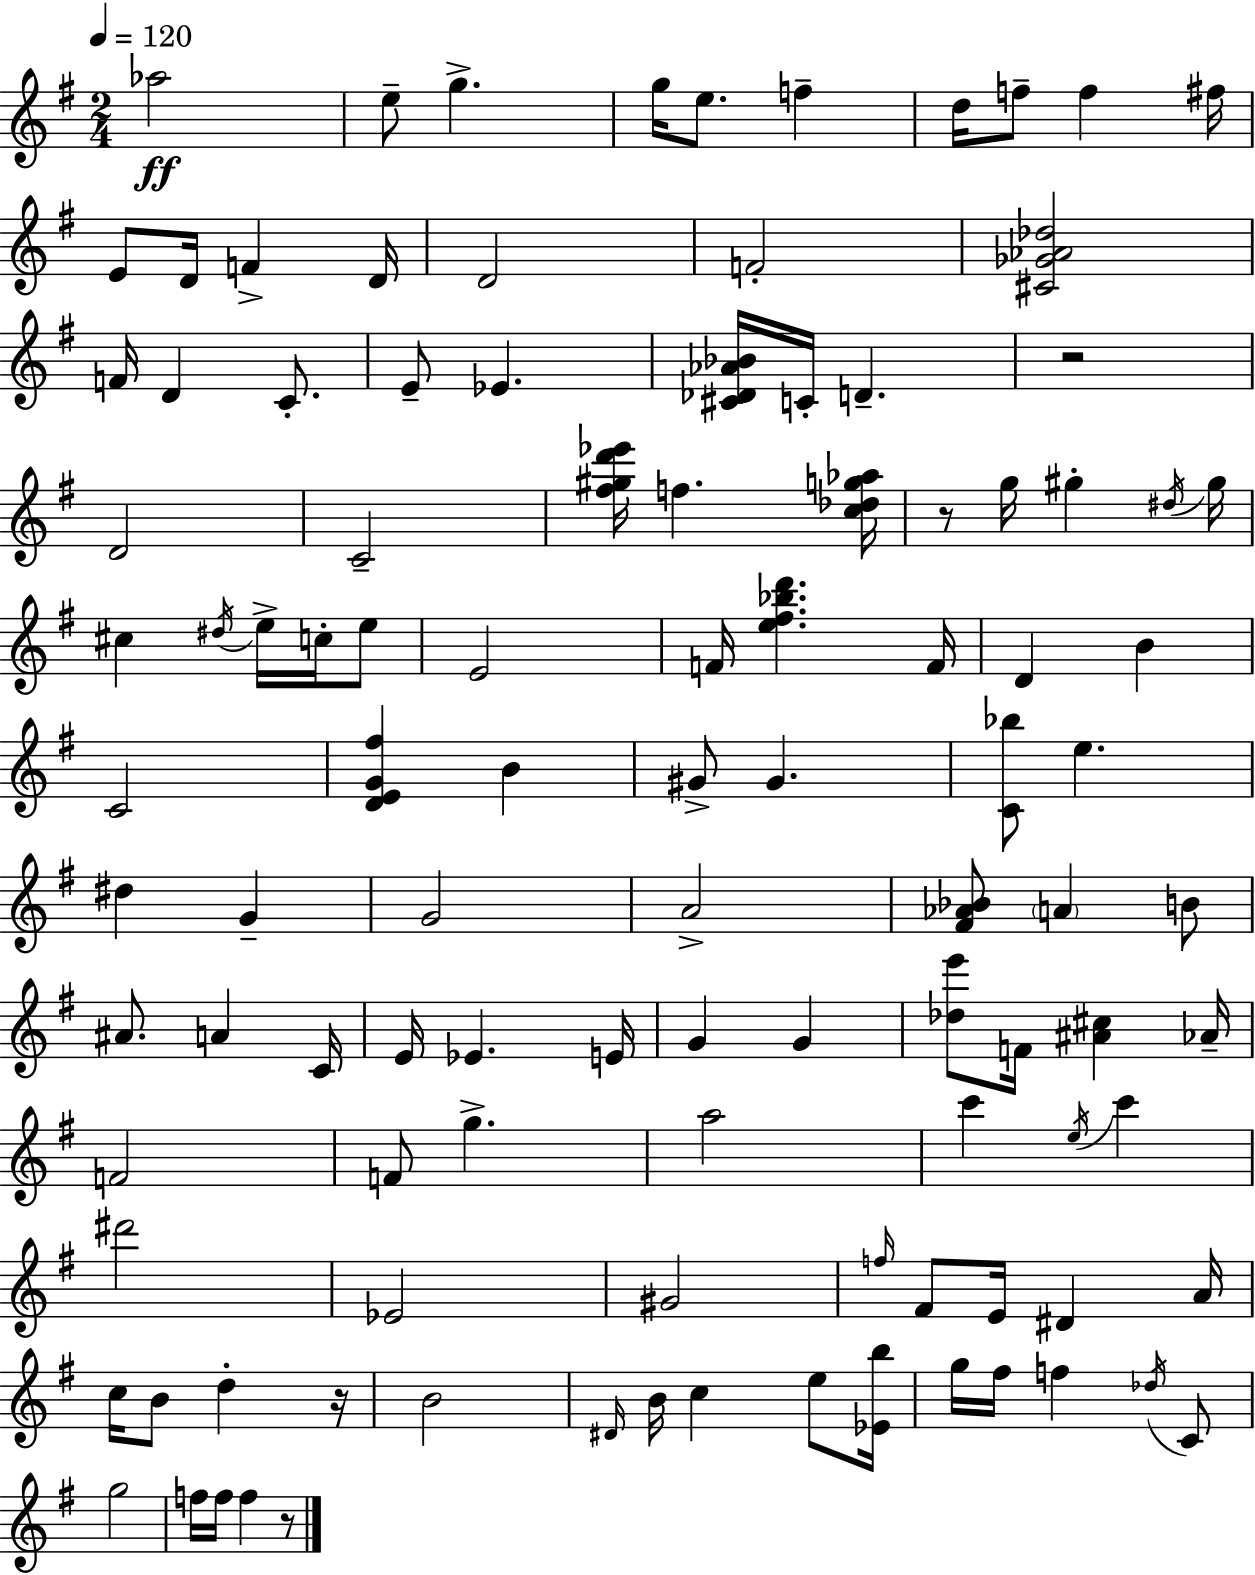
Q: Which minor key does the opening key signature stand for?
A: E minor